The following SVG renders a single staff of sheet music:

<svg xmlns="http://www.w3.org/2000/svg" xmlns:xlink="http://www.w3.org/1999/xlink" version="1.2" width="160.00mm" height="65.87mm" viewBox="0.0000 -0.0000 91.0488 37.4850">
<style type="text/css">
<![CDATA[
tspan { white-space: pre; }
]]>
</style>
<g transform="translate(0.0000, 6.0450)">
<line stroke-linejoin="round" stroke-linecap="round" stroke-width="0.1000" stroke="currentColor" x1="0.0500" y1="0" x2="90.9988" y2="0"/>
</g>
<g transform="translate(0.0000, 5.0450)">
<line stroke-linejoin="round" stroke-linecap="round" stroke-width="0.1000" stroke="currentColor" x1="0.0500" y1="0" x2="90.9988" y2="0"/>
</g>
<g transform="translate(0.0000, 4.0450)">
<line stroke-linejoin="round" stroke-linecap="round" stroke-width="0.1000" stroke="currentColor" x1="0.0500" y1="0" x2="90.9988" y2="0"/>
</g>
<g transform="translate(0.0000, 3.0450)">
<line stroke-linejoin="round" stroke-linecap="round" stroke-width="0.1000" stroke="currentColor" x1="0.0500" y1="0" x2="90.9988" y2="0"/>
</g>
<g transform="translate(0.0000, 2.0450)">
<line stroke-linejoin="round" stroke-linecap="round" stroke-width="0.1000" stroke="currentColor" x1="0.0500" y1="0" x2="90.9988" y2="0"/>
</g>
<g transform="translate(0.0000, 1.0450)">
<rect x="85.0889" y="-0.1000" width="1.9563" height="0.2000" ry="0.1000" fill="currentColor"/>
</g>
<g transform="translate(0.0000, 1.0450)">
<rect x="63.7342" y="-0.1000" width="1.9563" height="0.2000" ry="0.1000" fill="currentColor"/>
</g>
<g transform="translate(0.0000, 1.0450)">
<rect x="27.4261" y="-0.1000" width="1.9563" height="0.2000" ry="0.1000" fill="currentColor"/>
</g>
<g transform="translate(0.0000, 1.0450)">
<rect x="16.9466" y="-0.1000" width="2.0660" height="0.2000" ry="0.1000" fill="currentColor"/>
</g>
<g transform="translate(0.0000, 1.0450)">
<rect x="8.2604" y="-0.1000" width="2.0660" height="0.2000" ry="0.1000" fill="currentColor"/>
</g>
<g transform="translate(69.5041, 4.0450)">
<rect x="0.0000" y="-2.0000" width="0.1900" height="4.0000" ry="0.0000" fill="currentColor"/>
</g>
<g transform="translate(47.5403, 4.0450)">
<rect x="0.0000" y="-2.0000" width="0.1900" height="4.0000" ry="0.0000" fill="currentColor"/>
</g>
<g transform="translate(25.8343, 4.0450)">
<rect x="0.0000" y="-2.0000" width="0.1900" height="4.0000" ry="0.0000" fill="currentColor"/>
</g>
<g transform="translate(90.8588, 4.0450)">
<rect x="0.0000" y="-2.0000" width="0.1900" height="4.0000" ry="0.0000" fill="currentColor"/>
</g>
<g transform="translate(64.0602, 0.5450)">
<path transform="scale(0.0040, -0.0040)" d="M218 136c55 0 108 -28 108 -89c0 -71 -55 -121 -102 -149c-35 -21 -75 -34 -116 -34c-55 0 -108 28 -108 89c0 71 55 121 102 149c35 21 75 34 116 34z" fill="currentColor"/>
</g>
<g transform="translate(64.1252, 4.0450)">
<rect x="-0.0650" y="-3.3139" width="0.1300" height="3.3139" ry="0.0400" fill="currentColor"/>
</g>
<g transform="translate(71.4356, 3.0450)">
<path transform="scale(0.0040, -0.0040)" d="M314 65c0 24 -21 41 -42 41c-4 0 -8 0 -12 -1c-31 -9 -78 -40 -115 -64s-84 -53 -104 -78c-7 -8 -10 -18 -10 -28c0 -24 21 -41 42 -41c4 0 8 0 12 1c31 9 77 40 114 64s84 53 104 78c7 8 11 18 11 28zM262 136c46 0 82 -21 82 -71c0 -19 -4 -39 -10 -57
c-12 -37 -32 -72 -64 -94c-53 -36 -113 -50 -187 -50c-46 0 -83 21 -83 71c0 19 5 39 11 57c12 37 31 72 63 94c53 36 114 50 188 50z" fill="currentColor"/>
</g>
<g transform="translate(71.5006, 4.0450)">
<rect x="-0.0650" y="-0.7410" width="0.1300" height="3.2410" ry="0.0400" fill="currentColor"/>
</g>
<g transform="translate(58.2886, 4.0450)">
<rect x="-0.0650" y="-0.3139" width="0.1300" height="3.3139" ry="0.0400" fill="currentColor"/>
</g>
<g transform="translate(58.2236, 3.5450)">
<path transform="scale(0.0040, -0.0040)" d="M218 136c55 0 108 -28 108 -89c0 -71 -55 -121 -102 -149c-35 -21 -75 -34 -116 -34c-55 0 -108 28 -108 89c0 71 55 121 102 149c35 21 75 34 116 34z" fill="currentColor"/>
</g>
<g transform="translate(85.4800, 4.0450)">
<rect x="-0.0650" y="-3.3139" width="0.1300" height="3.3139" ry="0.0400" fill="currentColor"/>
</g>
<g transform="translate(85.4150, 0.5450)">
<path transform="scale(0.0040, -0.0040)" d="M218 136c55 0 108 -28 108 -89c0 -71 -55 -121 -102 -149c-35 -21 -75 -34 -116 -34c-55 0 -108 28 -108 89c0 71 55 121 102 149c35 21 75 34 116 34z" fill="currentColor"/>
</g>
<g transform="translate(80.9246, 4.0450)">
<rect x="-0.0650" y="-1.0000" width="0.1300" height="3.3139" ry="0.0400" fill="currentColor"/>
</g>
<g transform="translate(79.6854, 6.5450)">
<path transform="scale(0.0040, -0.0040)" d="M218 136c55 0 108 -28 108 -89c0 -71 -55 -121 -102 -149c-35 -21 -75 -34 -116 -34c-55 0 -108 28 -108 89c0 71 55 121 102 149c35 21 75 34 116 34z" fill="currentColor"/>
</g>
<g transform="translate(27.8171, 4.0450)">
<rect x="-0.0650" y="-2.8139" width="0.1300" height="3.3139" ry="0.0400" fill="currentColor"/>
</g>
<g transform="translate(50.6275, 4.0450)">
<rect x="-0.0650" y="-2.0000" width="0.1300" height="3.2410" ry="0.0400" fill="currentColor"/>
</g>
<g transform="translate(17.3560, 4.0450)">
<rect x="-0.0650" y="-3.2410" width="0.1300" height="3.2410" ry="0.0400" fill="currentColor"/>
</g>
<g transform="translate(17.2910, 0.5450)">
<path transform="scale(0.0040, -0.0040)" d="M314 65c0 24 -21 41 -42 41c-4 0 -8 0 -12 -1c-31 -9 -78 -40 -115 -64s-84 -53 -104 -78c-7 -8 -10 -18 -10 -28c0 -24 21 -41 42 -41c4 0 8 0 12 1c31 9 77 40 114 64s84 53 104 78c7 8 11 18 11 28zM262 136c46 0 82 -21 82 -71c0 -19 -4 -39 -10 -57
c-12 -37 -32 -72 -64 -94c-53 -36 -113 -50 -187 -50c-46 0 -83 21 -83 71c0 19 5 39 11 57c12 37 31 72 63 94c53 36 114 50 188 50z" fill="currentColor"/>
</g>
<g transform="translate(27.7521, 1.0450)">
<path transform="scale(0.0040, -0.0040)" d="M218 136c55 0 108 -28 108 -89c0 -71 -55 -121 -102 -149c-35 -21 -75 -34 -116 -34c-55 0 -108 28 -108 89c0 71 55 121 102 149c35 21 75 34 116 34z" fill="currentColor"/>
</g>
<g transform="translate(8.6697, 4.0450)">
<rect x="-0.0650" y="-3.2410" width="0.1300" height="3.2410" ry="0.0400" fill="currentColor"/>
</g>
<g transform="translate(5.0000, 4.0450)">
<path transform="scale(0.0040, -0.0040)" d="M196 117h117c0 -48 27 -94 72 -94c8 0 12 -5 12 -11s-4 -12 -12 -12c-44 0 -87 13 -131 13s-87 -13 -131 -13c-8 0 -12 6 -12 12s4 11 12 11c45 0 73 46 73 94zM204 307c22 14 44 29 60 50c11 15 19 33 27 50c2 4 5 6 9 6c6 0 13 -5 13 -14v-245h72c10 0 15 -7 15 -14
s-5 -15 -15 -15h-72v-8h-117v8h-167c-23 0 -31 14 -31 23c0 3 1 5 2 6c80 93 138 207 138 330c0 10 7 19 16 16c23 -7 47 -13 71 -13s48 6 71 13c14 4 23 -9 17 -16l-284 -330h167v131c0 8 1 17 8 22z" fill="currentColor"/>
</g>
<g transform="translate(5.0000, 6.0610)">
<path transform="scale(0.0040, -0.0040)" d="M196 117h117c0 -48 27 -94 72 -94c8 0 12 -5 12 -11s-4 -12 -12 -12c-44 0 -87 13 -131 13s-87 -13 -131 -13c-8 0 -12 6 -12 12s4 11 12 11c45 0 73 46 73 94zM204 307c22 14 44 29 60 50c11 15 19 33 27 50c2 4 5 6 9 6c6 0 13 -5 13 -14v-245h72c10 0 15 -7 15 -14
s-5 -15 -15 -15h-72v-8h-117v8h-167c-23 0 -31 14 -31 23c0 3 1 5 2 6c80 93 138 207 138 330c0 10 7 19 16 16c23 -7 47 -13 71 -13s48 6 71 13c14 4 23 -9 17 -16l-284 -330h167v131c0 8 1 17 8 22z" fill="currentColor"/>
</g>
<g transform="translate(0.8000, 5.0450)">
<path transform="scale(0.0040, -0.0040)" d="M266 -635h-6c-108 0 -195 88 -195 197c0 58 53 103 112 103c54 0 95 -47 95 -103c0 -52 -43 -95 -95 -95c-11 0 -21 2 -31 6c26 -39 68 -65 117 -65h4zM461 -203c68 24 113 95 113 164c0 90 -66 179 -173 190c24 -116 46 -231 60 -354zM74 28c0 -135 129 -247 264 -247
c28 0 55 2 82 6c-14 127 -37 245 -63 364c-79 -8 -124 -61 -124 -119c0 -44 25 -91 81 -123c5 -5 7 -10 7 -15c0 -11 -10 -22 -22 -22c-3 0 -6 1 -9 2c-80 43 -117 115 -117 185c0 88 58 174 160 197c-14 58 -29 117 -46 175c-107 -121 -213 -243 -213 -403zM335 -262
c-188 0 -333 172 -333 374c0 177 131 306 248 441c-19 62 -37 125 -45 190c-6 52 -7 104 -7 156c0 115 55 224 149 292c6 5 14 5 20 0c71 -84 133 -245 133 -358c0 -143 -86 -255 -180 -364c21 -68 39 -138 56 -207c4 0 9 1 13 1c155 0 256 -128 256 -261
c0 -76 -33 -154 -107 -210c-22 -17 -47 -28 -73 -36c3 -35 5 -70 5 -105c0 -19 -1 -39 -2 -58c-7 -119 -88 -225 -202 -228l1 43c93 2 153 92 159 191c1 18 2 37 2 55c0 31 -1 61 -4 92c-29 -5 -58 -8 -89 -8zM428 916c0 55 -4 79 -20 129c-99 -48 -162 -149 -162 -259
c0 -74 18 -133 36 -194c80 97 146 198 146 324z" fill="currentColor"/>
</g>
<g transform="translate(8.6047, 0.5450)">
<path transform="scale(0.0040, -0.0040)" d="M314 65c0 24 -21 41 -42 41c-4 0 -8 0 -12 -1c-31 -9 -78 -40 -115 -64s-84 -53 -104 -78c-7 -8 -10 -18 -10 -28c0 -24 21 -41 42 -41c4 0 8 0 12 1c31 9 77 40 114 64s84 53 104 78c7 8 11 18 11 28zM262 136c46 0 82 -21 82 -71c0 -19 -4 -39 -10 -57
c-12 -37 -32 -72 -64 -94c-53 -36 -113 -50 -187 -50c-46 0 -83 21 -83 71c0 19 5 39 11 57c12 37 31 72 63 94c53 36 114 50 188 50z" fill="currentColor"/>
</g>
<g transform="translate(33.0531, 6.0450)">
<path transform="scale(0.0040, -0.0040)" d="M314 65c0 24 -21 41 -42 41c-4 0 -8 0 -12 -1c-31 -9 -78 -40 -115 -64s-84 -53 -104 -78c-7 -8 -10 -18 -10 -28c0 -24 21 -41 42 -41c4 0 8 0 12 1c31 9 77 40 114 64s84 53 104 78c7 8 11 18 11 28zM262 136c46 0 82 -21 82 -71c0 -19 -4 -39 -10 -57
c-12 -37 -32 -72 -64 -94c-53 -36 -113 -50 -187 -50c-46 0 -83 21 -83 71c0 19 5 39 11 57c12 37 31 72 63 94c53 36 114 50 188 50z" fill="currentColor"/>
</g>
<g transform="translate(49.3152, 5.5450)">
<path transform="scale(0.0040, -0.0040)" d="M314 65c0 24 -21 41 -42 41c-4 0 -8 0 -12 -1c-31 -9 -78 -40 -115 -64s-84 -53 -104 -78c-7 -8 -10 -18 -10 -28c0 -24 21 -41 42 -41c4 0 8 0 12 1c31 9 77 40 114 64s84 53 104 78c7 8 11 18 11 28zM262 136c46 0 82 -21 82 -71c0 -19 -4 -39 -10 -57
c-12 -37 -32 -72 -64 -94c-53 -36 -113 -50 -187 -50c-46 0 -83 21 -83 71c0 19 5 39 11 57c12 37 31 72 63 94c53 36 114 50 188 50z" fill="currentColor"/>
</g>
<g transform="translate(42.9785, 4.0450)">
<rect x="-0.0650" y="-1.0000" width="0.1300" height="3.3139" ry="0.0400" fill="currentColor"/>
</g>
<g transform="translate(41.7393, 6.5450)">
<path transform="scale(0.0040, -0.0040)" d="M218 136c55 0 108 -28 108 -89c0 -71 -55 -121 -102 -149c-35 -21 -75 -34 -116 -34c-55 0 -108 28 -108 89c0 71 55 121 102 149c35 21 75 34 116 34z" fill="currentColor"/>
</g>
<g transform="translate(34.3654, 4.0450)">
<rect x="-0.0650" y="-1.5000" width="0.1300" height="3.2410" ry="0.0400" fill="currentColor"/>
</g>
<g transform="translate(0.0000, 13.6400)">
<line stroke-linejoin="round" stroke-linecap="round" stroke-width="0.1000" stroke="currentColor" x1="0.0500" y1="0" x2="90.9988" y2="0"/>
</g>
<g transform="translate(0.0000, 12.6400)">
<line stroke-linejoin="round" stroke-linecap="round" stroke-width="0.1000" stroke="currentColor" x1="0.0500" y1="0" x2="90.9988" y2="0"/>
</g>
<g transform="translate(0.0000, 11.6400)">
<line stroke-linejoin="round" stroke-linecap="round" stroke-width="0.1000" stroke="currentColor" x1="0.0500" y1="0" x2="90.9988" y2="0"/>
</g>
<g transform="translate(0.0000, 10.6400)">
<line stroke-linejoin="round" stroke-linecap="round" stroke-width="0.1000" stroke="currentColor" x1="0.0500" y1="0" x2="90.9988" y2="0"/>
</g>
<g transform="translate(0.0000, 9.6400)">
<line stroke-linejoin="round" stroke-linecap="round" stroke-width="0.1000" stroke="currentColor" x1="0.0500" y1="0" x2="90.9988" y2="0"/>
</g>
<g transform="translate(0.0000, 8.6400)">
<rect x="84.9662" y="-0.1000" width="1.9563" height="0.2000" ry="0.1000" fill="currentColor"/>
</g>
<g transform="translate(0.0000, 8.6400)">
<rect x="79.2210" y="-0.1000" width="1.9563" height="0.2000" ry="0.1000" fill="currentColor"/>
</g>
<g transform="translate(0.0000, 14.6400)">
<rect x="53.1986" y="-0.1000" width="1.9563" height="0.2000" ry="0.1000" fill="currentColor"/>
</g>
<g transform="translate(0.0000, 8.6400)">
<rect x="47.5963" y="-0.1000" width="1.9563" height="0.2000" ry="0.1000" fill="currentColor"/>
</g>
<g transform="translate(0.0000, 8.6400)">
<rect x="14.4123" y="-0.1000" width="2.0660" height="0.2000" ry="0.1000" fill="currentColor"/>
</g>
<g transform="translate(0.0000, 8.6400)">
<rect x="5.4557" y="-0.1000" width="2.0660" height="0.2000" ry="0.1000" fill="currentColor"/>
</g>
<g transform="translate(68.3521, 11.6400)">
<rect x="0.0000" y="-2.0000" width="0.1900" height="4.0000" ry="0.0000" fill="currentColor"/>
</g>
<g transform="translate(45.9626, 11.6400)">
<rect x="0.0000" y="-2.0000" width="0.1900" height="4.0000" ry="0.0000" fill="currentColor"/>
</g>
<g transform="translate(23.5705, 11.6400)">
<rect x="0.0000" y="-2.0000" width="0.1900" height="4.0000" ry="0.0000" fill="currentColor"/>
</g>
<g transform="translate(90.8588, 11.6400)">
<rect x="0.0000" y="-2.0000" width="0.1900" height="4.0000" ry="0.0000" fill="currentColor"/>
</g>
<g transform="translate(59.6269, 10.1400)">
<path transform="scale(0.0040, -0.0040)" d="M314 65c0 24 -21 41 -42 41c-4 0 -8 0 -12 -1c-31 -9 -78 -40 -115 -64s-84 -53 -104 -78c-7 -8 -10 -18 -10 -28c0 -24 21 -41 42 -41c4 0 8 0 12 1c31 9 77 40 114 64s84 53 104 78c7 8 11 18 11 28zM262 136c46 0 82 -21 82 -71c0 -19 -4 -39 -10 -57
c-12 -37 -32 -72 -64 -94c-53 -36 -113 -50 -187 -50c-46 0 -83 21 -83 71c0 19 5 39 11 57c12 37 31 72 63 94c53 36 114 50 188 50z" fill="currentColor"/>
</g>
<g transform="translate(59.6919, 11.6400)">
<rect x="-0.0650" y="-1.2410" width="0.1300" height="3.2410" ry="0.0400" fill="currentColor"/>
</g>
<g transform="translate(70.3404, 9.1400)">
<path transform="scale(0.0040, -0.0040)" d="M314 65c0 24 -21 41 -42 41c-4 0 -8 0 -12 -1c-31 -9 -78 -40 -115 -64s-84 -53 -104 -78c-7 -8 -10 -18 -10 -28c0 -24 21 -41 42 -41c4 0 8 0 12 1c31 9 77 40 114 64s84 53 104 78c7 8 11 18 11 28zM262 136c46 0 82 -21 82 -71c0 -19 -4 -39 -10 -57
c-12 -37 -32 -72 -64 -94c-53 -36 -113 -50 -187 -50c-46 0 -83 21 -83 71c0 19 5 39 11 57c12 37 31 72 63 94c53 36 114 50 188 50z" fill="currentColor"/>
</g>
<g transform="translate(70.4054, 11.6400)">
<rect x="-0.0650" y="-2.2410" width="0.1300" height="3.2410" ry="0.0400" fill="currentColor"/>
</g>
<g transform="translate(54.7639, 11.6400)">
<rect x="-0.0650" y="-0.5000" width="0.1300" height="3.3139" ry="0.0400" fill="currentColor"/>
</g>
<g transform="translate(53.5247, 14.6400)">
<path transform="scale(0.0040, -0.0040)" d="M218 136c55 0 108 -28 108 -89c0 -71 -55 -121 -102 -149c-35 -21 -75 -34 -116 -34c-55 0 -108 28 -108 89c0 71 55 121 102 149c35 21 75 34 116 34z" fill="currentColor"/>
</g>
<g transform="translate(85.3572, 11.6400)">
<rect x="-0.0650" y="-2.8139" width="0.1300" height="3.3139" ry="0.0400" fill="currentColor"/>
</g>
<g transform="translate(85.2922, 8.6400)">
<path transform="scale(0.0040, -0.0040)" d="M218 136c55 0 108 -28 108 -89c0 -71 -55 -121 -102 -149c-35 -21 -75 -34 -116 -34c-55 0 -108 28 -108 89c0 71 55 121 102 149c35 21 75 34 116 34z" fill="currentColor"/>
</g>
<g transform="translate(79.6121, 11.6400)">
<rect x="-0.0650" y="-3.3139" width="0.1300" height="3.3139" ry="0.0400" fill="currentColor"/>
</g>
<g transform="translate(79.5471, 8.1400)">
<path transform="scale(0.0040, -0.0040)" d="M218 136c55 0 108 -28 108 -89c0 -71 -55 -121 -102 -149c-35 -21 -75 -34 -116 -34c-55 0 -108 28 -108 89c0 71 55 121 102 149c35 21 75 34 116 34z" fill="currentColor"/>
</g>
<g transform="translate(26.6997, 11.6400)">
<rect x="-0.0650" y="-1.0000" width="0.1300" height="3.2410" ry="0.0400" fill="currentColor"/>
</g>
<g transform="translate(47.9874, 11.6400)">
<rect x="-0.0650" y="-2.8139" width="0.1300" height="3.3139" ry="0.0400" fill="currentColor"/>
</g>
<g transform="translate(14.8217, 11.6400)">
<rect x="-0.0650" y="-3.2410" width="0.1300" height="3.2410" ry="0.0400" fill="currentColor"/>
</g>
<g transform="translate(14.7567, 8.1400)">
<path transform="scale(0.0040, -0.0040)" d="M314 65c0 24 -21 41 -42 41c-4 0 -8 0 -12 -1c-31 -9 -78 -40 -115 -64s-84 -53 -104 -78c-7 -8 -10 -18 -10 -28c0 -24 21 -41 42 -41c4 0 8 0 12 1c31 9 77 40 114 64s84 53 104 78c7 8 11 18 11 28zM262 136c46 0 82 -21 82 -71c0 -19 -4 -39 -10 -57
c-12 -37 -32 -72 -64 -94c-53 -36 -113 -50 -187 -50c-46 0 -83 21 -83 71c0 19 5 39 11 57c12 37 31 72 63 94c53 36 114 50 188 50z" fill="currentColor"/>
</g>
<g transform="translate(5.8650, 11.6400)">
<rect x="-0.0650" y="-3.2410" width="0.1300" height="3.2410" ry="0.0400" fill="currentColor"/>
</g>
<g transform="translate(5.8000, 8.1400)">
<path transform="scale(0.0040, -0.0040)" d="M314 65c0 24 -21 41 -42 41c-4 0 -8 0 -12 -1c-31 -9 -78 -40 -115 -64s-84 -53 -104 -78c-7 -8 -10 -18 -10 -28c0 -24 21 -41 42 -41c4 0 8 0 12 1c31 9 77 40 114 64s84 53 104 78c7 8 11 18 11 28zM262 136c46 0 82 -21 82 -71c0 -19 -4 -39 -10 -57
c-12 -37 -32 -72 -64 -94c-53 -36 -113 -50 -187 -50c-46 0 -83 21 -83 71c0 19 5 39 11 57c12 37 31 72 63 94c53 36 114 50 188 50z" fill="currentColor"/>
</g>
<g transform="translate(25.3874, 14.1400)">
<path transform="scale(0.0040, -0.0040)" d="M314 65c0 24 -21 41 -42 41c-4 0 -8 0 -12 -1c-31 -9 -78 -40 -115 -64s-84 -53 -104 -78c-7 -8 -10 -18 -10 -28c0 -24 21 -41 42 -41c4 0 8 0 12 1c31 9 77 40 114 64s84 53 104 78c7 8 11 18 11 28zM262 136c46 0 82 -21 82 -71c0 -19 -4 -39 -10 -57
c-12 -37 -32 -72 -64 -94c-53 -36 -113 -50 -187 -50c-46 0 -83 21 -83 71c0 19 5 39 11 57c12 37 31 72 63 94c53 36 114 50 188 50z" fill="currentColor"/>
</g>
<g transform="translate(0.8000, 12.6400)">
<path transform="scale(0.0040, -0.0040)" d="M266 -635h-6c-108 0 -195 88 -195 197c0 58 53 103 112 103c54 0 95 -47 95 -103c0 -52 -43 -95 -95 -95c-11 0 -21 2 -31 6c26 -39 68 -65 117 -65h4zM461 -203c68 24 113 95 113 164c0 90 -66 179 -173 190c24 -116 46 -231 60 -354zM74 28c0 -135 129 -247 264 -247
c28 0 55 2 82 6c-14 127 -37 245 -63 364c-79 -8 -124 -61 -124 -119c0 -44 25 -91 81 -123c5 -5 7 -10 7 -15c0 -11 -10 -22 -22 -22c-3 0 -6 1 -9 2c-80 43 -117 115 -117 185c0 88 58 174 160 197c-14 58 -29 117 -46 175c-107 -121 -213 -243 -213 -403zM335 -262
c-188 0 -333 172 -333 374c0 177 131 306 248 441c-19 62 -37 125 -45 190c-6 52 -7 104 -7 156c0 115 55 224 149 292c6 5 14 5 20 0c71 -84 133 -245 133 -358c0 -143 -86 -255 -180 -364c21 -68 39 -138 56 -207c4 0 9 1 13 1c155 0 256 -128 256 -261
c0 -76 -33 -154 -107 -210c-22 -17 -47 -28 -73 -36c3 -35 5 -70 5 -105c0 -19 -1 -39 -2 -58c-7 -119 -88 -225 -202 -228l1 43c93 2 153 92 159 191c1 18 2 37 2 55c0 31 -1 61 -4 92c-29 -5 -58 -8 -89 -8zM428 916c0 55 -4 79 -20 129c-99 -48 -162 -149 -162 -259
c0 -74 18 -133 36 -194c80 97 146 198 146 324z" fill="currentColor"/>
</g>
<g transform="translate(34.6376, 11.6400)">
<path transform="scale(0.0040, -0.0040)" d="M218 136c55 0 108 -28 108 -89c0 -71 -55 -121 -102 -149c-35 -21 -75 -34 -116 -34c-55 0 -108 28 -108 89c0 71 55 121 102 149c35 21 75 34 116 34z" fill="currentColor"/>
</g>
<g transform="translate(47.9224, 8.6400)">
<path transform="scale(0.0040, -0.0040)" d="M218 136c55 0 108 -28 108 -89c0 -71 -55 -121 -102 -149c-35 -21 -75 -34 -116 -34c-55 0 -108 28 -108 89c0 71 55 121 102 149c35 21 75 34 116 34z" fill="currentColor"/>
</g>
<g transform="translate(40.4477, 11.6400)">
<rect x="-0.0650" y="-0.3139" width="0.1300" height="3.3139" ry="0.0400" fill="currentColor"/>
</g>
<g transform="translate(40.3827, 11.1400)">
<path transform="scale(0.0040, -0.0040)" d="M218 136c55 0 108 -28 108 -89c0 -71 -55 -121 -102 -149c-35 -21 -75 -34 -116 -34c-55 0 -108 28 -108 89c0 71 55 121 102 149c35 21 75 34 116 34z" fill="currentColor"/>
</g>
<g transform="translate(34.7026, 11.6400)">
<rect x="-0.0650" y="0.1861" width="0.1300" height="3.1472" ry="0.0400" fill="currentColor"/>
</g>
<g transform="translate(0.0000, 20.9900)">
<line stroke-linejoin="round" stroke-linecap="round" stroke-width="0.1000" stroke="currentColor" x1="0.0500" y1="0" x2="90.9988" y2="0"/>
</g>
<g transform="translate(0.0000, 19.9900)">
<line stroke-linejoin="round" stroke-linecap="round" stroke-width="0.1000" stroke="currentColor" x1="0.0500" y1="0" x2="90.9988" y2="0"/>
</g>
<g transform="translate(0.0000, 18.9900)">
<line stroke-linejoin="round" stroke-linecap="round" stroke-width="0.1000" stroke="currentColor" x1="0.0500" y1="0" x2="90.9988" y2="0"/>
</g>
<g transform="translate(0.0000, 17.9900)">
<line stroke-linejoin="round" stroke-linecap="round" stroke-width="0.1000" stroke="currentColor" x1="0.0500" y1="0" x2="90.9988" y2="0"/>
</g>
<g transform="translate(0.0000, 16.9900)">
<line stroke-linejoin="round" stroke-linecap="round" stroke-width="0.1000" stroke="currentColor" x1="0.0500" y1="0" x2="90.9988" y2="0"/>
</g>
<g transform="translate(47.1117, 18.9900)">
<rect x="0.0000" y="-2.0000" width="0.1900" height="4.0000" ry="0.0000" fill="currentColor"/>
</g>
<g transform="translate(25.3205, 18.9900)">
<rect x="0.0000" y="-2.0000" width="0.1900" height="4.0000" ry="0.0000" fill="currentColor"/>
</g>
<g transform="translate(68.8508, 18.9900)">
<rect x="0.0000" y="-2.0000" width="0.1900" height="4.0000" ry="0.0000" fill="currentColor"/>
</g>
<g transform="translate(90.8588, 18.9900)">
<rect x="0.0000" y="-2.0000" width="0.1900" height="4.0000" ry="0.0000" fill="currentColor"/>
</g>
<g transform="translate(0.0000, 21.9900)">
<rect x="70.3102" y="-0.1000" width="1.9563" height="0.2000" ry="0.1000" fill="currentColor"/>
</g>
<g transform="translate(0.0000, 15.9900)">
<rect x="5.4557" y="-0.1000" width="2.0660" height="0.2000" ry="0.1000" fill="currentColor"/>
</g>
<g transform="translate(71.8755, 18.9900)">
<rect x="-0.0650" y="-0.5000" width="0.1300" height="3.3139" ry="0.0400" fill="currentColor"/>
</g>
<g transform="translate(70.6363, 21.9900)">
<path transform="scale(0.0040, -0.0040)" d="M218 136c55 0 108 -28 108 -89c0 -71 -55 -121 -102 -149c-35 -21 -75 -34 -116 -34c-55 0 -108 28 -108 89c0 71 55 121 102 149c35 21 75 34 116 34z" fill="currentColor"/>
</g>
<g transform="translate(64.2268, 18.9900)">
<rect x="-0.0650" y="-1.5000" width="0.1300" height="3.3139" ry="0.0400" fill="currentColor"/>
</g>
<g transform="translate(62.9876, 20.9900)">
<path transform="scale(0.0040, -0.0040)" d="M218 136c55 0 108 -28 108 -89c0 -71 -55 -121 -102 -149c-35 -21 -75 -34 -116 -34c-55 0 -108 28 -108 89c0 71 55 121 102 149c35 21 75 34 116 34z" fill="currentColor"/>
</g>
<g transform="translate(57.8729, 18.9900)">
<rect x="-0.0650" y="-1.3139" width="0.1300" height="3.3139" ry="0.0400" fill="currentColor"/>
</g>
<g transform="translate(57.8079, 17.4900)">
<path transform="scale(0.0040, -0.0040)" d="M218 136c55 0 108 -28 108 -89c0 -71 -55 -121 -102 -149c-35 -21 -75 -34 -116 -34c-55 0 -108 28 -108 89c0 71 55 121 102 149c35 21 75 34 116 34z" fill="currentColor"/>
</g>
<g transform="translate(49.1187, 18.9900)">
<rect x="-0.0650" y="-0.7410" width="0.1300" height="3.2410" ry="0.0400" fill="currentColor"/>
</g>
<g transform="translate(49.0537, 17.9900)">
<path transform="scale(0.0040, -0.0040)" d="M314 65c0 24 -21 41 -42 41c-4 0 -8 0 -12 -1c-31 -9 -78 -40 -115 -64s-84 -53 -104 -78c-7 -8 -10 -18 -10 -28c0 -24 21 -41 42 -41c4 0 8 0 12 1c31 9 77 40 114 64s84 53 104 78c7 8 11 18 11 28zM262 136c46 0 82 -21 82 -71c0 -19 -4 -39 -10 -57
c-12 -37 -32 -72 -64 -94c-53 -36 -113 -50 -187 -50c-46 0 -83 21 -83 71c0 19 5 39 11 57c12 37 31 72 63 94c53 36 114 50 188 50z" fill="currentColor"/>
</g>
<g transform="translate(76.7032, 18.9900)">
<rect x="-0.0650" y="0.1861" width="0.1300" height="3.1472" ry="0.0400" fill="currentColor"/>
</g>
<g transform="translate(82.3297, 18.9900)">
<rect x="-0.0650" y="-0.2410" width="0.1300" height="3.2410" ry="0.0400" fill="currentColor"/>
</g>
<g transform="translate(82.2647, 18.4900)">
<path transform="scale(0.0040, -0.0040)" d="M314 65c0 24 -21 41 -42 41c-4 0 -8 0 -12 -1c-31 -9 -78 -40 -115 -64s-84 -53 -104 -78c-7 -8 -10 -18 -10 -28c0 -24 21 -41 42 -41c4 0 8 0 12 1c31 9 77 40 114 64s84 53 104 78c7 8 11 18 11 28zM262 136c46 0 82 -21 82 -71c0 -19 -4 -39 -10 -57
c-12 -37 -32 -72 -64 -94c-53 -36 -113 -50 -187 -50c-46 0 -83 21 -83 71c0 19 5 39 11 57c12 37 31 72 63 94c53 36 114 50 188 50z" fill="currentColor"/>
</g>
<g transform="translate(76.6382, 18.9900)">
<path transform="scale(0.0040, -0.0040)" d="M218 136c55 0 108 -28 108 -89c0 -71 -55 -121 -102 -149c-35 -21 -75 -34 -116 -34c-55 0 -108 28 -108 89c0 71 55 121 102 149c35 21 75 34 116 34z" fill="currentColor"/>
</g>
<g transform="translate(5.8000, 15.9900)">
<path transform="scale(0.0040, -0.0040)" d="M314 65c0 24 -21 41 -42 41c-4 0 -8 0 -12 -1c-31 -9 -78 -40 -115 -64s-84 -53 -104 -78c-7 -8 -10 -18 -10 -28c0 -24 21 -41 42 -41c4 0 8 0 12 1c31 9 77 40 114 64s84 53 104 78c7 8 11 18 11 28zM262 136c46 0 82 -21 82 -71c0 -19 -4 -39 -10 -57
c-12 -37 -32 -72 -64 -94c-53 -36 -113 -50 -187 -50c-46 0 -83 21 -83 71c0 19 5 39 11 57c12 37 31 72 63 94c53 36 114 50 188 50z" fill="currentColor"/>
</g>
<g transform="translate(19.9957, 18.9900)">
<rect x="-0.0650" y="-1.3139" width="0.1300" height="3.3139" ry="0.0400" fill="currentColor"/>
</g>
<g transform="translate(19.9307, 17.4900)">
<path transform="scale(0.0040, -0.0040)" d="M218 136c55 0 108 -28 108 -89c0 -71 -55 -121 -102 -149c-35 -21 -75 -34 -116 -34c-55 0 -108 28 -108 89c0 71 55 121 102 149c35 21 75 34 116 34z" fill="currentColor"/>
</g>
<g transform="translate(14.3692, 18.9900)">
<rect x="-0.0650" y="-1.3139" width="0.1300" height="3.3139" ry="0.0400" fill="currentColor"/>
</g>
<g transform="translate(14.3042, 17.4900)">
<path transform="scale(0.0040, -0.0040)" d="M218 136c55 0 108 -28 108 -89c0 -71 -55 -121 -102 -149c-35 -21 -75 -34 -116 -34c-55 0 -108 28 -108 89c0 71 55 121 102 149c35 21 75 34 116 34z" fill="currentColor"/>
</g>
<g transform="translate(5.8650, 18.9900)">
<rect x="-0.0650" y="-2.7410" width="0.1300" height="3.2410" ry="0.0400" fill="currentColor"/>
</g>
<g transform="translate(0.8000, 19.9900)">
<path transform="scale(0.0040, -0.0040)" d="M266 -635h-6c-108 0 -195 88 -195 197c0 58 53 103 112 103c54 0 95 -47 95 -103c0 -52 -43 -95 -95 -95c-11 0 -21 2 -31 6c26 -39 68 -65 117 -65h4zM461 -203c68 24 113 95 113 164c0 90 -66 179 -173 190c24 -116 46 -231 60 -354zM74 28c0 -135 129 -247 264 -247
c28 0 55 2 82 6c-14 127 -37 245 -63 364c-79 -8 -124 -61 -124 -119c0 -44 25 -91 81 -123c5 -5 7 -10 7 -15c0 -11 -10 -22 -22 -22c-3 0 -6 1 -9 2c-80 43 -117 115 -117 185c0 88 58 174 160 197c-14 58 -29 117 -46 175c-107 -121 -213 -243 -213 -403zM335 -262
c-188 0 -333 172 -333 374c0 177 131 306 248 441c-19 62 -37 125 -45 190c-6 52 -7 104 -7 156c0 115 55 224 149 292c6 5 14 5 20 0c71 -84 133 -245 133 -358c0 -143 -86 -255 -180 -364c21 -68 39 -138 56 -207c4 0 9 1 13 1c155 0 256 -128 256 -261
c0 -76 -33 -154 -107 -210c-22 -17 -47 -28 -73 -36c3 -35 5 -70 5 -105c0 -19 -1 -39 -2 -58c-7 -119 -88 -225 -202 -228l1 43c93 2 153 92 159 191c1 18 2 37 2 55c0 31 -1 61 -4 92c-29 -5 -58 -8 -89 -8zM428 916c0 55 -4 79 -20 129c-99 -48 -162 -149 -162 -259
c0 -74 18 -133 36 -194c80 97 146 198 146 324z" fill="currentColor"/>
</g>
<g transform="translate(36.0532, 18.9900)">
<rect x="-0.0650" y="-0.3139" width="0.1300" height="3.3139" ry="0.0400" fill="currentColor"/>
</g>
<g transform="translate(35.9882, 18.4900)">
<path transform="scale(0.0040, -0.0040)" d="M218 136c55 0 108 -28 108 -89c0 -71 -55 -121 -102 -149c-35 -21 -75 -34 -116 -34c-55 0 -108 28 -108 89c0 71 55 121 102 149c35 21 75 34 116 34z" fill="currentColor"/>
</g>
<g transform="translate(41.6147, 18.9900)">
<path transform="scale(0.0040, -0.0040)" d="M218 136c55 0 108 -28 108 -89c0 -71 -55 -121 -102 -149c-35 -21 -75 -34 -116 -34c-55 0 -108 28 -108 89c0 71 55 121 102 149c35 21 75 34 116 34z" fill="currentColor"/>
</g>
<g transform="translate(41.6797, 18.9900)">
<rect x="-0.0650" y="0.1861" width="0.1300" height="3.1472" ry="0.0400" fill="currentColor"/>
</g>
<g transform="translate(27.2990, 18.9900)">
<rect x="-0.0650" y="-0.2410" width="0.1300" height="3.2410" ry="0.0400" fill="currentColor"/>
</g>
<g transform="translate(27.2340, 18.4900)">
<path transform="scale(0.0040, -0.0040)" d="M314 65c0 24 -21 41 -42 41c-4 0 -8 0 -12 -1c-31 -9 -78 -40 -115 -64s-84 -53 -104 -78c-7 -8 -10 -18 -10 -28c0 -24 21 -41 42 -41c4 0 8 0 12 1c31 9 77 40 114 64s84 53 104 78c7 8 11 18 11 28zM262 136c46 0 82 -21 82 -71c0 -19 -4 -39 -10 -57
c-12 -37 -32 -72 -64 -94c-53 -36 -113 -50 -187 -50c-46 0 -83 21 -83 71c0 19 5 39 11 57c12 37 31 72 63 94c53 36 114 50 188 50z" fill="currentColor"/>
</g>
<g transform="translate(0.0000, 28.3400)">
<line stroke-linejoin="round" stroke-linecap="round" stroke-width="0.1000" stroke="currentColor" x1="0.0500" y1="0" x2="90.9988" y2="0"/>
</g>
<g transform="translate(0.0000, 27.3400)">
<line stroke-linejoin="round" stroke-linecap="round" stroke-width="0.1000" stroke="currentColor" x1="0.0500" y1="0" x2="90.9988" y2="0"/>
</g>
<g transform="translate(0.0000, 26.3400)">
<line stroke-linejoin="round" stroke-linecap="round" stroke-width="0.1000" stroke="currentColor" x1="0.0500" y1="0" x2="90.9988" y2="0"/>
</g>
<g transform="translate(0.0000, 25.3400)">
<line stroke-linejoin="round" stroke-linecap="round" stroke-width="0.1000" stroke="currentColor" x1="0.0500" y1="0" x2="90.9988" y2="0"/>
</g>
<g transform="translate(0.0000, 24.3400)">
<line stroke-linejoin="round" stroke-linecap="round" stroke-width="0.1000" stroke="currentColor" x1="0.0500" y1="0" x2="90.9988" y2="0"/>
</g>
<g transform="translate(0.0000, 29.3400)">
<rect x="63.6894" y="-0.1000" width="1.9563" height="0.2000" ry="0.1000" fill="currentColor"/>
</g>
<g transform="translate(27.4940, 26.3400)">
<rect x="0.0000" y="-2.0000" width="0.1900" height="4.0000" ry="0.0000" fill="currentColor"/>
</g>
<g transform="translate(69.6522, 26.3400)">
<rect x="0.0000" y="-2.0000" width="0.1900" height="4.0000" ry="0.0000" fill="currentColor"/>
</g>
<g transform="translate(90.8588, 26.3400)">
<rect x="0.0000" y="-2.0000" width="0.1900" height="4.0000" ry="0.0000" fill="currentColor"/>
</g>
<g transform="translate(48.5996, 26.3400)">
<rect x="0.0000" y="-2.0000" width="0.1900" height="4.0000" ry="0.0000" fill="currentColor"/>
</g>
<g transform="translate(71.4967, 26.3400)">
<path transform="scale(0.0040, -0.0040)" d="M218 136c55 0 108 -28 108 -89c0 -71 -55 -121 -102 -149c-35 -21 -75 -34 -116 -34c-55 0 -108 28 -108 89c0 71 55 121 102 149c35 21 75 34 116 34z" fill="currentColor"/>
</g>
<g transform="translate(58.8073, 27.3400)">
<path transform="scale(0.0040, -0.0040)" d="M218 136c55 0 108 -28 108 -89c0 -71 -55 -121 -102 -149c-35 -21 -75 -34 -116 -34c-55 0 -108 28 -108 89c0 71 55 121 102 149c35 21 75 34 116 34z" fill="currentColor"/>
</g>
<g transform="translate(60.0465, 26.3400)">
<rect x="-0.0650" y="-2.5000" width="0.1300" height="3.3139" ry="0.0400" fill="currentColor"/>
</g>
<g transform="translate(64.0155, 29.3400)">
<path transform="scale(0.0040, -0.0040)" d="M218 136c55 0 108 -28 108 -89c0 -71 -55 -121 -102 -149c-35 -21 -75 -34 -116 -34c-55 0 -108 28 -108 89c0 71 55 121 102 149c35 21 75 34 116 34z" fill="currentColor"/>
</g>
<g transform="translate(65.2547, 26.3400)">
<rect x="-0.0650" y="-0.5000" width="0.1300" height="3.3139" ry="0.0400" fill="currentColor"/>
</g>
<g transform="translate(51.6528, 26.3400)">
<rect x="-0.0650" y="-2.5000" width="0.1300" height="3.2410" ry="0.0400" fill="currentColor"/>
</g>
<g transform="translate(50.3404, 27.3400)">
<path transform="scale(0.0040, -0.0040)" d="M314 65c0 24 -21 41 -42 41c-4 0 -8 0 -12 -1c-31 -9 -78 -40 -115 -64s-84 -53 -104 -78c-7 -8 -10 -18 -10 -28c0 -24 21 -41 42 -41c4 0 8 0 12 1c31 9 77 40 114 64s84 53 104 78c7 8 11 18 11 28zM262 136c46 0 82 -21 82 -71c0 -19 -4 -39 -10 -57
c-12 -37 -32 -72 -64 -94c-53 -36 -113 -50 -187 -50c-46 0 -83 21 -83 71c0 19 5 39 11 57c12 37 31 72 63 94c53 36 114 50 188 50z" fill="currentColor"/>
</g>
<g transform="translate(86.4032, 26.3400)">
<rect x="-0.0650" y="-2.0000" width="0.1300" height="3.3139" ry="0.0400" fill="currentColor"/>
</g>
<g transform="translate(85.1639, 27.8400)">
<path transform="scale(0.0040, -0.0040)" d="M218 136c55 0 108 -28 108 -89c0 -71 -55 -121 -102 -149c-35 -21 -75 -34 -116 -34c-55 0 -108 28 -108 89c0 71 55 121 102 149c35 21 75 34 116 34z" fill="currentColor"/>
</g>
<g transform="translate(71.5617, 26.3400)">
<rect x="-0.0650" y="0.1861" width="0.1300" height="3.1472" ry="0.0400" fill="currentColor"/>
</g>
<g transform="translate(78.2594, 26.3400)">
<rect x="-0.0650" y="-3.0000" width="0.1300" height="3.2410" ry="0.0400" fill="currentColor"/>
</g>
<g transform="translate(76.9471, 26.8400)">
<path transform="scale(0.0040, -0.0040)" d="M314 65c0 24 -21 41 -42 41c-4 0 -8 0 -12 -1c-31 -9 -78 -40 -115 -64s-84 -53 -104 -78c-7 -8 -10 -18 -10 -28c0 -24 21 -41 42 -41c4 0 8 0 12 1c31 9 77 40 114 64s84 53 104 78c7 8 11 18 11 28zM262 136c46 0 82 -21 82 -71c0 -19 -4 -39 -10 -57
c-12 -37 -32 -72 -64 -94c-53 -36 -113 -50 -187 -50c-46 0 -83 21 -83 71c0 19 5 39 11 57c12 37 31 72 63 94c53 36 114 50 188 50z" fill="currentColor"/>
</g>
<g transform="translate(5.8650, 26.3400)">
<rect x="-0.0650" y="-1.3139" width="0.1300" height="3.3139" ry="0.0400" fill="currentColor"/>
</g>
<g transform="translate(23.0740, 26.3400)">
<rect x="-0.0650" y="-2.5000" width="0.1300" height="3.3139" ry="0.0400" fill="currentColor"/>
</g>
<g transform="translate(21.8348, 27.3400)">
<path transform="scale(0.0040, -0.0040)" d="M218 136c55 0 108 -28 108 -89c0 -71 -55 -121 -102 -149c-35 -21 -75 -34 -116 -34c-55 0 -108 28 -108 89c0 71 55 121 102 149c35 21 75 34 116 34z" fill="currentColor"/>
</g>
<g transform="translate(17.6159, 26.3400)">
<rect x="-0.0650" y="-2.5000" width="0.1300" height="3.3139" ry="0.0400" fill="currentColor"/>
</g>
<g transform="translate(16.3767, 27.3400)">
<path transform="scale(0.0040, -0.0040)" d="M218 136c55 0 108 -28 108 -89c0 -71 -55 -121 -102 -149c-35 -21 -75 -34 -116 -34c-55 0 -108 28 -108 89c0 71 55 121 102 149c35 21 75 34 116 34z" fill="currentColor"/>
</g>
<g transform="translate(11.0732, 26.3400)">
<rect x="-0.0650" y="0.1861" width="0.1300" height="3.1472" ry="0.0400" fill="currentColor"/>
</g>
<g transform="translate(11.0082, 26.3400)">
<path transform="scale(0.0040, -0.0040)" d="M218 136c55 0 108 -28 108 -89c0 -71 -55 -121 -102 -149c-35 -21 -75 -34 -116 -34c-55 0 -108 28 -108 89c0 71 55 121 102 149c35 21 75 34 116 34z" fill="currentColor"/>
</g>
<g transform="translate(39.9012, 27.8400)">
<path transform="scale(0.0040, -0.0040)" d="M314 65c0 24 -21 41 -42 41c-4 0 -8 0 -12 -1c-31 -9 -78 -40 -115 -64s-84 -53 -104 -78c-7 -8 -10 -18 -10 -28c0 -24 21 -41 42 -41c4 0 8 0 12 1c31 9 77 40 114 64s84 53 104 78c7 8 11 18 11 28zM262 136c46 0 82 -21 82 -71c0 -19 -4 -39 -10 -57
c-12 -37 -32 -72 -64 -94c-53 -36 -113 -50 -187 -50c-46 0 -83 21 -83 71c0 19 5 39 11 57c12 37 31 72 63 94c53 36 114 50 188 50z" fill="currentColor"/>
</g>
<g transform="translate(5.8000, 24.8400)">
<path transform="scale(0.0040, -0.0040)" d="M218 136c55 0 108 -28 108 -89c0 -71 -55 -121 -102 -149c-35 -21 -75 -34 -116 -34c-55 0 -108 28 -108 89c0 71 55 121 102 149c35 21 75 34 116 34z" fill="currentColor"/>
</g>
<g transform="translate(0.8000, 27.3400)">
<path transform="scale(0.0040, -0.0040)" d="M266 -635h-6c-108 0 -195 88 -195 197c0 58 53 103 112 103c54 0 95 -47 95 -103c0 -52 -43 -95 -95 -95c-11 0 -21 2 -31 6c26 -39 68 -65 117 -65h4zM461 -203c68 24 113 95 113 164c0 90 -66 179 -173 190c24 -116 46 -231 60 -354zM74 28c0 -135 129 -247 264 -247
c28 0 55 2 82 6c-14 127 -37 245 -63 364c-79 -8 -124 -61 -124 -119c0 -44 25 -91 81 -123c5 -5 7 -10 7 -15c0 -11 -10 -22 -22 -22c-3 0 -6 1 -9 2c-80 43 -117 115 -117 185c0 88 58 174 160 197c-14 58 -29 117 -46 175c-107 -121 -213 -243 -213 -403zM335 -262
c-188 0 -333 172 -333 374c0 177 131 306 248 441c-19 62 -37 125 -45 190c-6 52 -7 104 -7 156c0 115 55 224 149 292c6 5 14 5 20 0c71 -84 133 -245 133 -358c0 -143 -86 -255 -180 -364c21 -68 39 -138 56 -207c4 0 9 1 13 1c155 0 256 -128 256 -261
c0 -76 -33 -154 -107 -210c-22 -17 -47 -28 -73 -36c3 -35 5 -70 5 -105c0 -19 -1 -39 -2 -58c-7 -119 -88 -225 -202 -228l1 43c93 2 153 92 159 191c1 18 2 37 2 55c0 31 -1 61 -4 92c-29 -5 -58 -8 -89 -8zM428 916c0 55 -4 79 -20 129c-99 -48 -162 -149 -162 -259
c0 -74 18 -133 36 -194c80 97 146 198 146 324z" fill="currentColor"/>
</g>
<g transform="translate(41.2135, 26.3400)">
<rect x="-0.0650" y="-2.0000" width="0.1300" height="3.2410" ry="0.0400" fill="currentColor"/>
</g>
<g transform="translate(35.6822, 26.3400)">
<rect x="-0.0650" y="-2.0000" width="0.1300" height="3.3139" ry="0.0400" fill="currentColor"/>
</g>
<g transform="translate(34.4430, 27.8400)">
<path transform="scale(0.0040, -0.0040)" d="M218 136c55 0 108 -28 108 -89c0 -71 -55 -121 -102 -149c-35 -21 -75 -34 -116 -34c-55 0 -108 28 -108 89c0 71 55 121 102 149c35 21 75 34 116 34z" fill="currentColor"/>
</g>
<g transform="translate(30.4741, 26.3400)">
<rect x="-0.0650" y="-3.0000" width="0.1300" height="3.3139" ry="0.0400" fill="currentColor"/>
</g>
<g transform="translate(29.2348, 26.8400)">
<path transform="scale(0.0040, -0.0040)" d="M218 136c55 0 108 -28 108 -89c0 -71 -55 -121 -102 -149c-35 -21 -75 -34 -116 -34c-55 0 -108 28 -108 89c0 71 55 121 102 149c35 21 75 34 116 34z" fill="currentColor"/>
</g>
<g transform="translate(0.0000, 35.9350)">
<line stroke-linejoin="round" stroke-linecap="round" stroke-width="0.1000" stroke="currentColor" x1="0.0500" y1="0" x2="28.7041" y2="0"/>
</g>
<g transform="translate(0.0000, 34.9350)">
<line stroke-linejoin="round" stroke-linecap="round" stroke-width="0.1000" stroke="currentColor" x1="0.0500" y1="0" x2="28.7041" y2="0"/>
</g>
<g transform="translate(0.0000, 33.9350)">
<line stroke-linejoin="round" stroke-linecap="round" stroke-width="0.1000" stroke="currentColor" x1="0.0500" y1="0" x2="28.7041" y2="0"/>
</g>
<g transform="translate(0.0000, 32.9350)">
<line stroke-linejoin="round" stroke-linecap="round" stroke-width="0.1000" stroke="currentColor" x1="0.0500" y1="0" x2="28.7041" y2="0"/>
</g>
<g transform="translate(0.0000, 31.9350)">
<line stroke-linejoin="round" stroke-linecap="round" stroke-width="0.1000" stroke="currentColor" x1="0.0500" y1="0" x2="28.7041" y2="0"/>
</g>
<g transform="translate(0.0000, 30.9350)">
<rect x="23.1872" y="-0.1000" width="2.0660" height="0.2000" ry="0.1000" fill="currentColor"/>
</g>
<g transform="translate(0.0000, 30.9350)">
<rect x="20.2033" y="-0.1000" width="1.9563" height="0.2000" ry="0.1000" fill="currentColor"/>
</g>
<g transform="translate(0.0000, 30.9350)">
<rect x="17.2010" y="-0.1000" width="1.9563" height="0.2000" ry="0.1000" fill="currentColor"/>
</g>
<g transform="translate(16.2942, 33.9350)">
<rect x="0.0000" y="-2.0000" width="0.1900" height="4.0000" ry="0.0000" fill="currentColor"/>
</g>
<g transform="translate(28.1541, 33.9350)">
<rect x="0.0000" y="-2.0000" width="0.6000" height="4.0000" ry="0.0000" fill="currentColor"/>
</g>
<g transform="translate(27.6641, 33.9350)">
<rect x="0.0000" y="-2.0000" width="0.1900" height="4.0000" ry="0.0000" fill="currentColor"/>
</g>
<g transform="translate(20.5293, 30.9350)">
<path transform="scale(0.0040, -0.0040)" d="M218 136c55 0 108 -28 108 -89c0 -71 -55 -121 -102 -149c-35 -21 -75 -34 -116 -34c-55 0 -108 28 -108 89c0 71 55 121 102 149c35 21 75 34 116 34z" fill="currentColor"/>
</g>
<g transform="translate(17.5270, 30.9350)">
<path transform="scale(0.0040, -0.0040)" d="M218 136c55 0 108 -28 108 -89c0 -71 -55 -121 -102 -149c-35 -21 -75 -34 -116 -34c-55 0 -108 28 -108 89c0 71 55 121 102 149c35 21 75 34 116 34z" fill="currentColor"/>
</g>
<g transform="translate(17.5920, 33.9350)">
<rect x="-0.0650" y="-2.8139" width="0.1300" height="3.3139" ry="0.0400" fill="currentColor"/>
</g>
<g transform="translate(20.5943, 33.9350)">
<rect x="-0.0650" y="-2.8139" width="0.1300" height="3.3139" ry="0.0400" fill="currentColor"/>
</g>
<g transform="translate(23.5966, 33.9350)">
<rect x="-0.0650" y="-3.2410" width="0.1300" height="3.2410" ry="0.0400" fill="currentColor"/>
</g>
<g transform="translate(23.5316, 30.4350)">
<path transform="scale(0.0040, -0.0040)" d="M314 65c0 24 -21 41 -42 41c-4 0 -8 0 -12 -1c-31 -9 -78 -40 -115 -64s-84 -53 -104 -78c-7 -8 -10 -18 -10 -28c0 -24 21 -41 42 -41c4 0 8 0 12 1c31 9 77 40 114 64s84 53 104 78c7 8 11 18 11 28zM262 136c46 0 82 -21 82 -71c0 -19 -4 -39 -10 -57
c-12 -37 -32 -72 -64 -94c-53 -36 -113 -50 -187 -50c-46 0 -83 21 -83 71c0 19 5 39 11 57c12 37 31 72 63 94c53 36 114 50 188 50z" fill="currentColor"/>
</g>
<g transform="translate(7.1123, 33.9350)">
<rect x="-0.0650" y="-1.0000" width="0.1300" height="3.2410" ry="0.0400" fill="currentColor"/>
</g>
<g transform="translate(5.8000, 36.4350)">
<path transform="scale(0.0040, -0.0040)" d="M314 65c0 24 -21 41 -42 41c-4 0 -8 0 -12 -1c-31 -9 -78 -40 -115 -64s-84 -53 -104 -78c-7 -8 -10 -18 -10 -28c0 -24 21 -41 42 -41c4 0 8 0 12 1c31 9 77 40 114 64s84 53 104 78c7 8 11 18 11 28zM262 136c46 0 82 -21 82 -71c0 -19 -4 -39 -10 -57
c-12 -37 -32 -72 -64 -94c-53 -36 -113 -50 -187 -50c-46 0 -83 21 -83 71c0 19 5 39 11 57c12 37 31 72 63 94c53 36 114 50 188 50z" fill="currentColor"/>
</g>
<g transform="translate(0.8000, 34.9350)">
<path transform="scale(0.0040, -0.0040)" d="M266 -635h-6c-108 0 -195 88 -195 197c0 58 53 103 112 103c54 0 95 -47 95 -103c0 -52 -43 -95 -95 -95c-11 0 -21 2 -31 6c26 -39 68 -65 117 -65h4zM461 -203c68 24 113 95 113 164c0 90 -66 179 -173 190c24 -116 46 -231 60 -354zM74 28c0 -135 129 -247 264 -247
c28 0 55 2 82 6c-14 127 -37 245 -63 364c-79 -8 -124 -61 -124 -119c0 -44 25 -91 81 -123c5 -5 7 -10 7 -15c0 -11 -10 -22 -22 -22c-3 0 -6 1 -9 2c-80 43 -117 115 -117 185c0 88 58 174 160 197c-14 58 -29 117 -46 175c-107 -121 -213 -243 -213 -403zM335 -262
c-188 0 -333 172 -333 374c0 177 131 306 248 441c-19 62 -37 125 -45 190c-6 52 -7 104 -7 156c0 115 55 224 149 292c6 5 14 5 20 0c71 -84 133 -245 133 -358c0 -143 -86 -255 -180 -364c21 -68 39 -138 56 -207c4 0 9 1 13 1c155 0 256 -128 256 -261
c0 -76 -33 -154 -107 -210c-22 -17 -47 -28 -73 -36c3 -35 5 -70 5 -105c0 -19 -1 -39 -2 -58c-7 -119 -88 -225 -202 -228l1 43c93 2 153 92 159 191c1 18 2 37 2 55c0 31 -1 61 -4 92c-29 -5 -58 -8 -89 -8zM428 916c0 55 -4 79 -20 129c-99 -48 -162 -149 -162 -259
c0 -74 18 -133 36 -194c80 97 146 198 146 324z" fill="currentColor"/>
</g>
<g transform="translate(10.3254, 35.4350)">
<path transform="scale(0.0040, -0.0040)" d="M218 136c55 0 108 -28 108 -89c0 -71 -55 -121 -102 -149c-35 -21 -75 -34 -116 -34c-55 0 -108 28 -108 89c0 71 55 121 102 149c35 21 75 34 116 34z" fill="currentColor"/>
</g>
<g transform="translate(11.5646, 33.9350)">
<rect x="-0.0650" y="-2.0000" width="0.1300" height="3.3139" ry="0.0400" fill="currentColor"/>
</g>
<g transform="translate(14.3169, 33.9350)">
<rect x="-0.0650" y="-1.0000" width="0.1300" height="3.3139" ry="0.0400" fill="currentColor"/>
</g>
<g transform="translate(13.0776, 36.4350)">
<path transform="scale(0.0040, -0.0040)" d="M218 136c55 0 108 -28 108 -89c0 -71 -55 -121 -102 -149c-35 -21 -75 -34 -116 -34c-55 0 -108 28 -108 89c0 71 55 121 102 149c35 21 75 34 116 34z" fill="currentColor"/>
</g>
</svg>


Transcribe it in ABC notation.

X:1
T:
M:4/4
L:1/8
K:C
b4 b4 | a2 E4 D2 | F4 c2 b2 | d4 D2 b2 |
b4 b4 | D4 B2 c2 | a2 C2 e4 | g4 b2 a2 |
a4 e2 e2 | c4 c2 B2 | d4 e2 E2 | C2 B2 c4 |
e2 B2 G2 G2 | A2 F2 F4 | G4 G2 C2 | B2 A4 F2 |
D4 F2 D2 | a2 a2 b4 |]